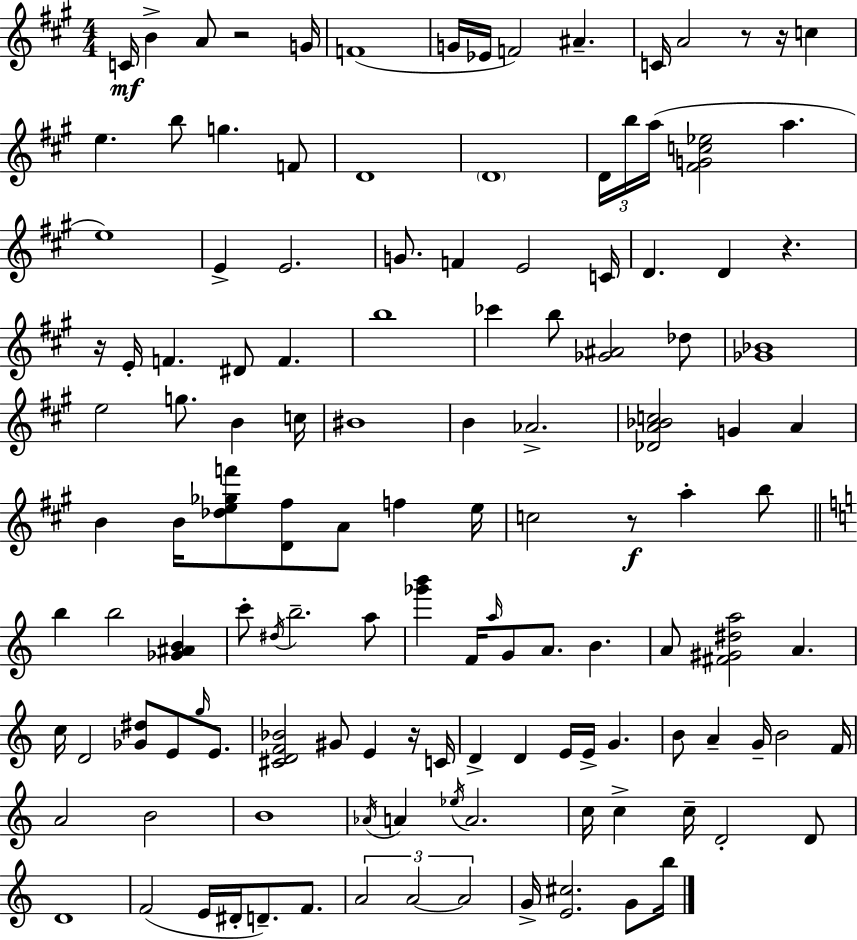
C4/s B4/q A4/e R/h G4/s F4/w G4/s Eb4/s F4/h A#4/q. C4/s A4/h R/e R/s C5/q E5/q. B5/e G5/q. F4/e D4/w D4/w 3(D4/s B5/s A5/s) [F#4,G4,C5,Eb5]/h A5/q. E5/w E4/q E4/h. G4/e. F4/q E4/h C4/s D4/q. D4/q R/q. R/s E4/s F4/q. D#4/e F4/q. B5/w Cb6/q B5/e [Gb4,A#4]/h Db5/e [Gb4,Bb4]/w E5/h G5/e. B4/q C5/s B#4/w B4/q Ab4/h. [Db4,A4,Bb4,C5]/h G4/q A4/q B4/q B4/s [Db5,E5,Gb5,F6]/e [D4,F#5]/e A4/e F5/q E5/s C5/h R/e A5/q B5/e B5/q B5/h [Gb4,A#4,B4]/q C6/e {D#5/s} B5/h. A5/e [Gb6,B6]/q F4/s {A5/s} G4/e A4/e. B4/q. A4/e [F#4,G#4,D#5,A5]/h A4/q. C5/s D4/h [Gb4,D#5]/e E4/e {G5/s} E4/e. [C#4,D4,F4,Bb4]/h G#4/e E4/q R/s C4/s D4/q D4/q E4/s E4/s G4/q. B4/e A4/q G4/s B4/h F4/s A4/h B4/h B4/w {Ab4/s} A4/q {Eb5/s} A4/h. C5/s C5/q C5/s D4/h D4/e D4/w F4/h E4/s D#4/s D4/e. F4/e. 3(A4/h A4/h A4/h) G4/s [E4,C#5]/h. G4/e B5/s